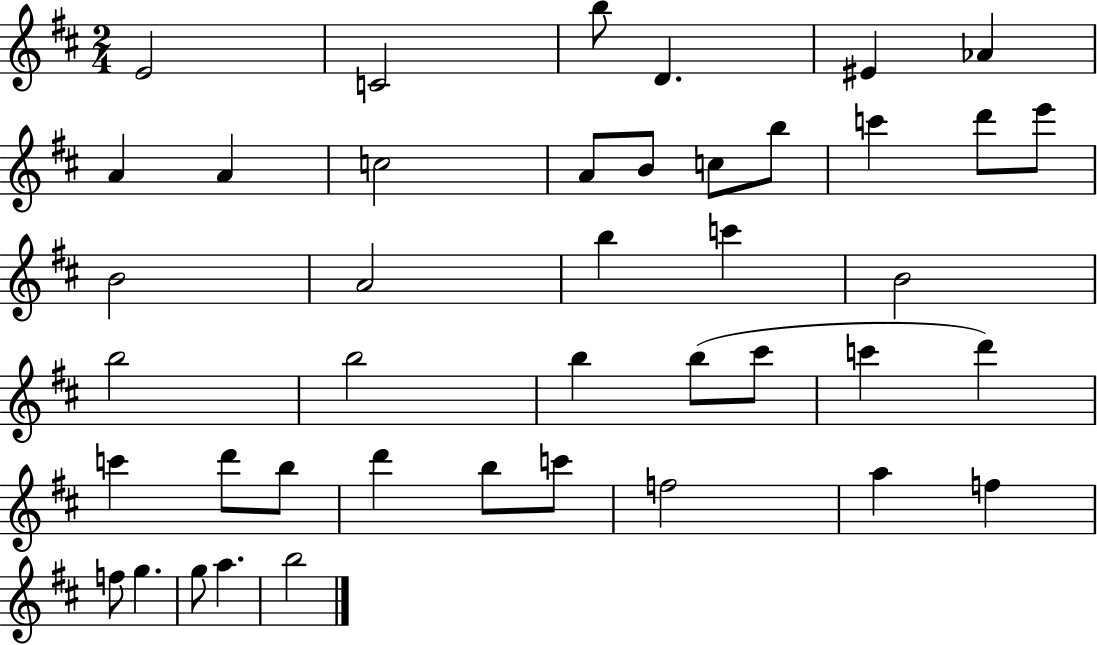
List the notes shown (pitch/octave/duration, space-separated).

E4/h C4/h B5/e D4/q. E#4/q Ab4/q A4/q A4/q C5/h A4/e B4/e C5/e B5/e C6/q D6/e E6/e B4/h A4/h B5/q C6/q B4/h B5/h B5/h B5/q B5/e C#6/e C6/q D6/q C6/q D6/e B5/e D6/q B5/e C6/e F5/h A5/q F5/q F5/e G5/q. G5/e A5/q. B5/h